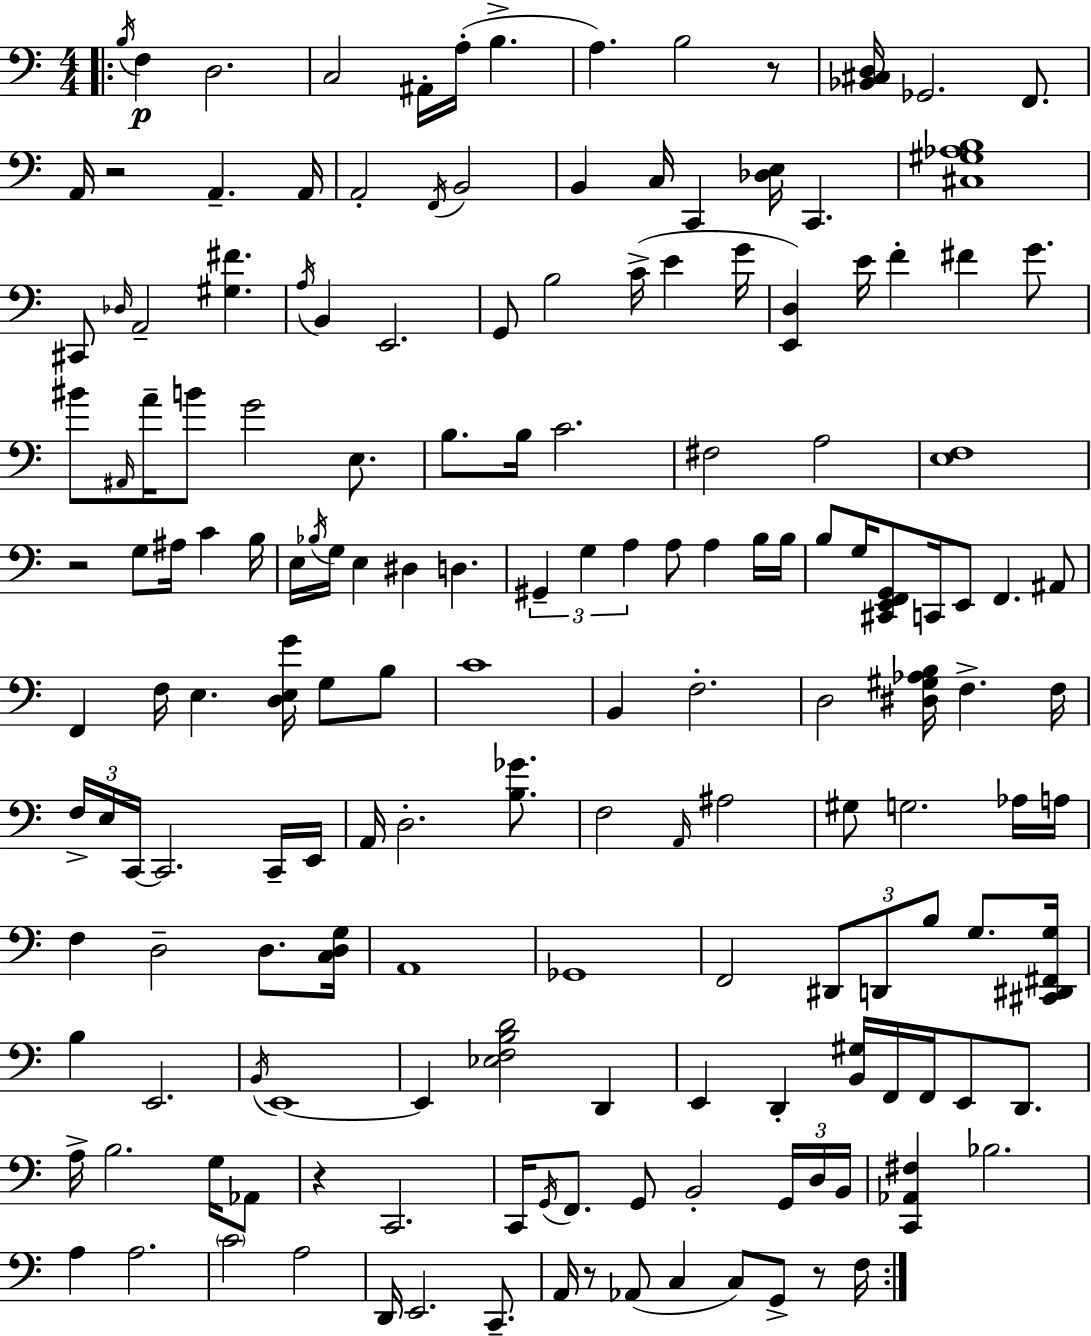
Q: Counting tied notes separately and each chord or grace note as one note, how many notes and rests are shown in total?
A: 166